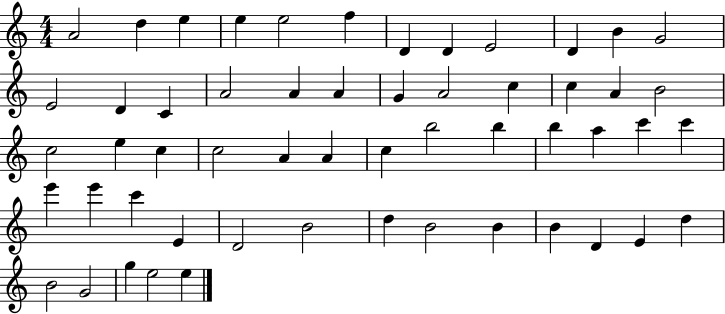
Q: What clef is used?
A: treble